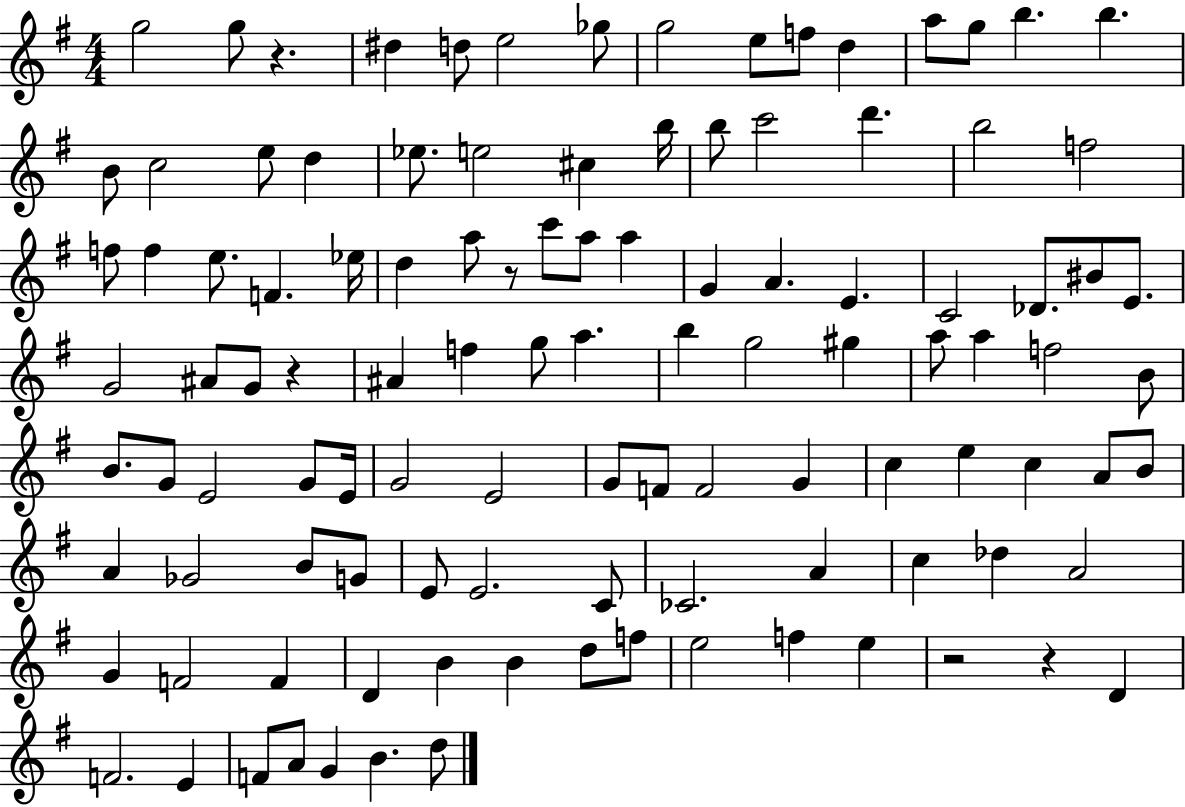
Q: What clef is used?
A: treble